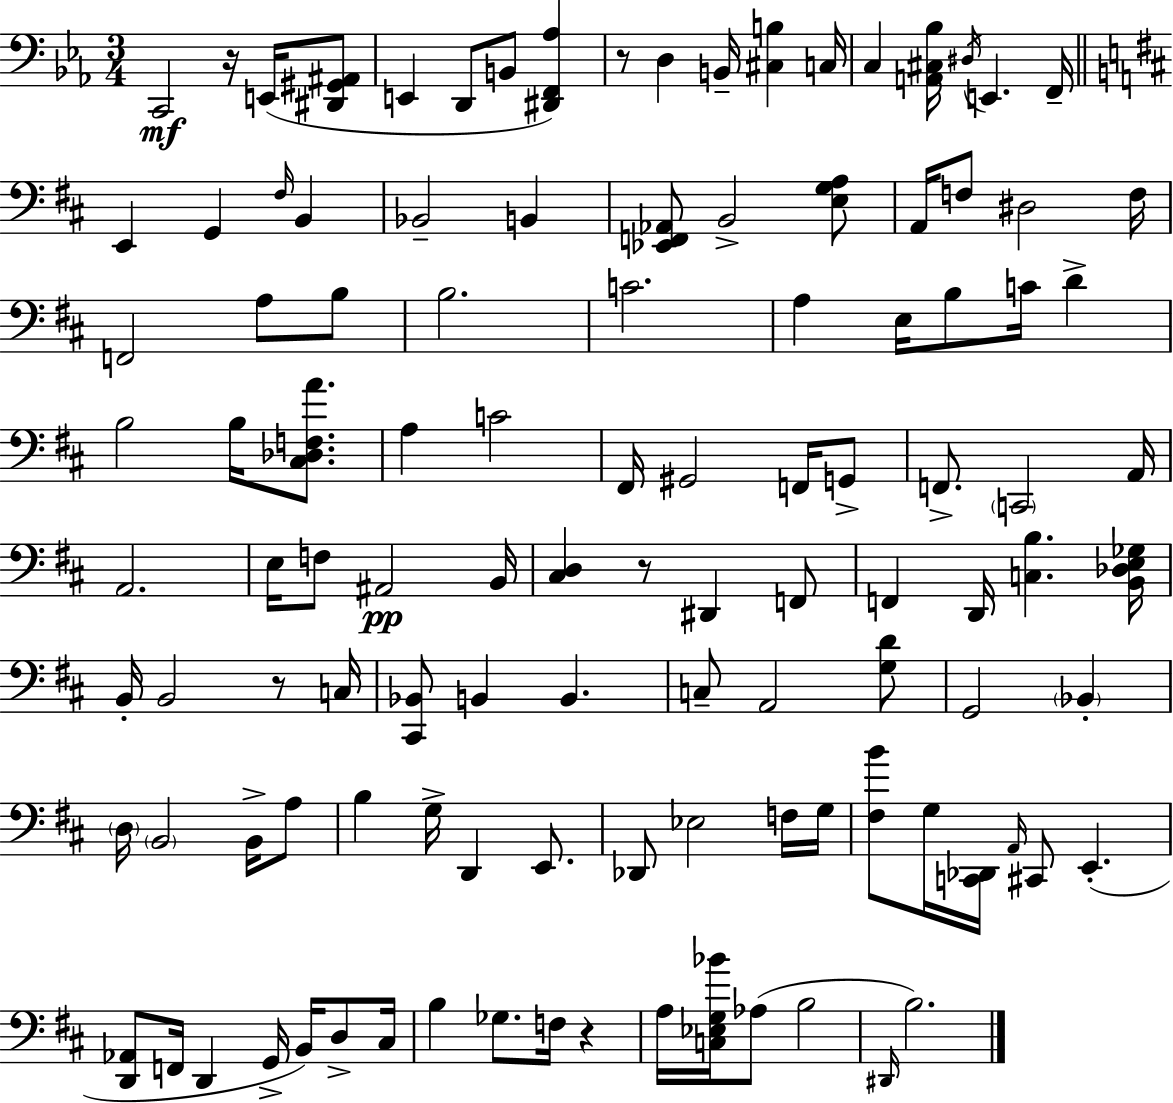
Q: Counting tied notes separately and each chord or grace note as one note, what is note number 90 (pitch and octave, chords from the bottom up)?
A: A2